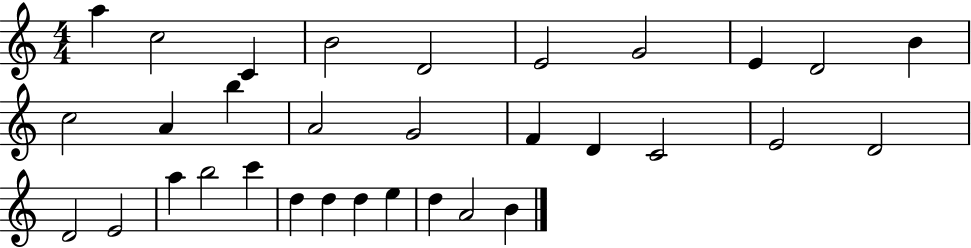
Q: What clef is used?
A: treble